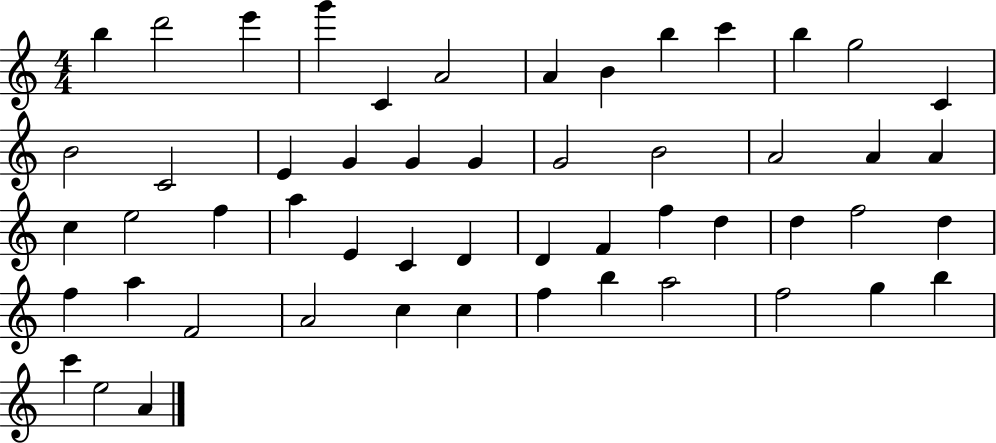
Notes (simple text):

B5/q D6/h E6/q G6/q C4/q A4/h A4/q B4/q B5/q C6/q B5/q G5/h C4/q B4/h C4/h E4/q G4/q G4/q G4/q G4/h B4/h A4/h A4/q A4/q C5/q E5/h F5/q A5/q E4/q C4/q D4/q D4/q F4/q F5/q D5/q D5/q F5/h D5/q F5/q A5/q F4/h A4/h C5/q C5/q F5/q B5/q A5/h F5/h G5/q B5/q C6/q E5/h A4/q